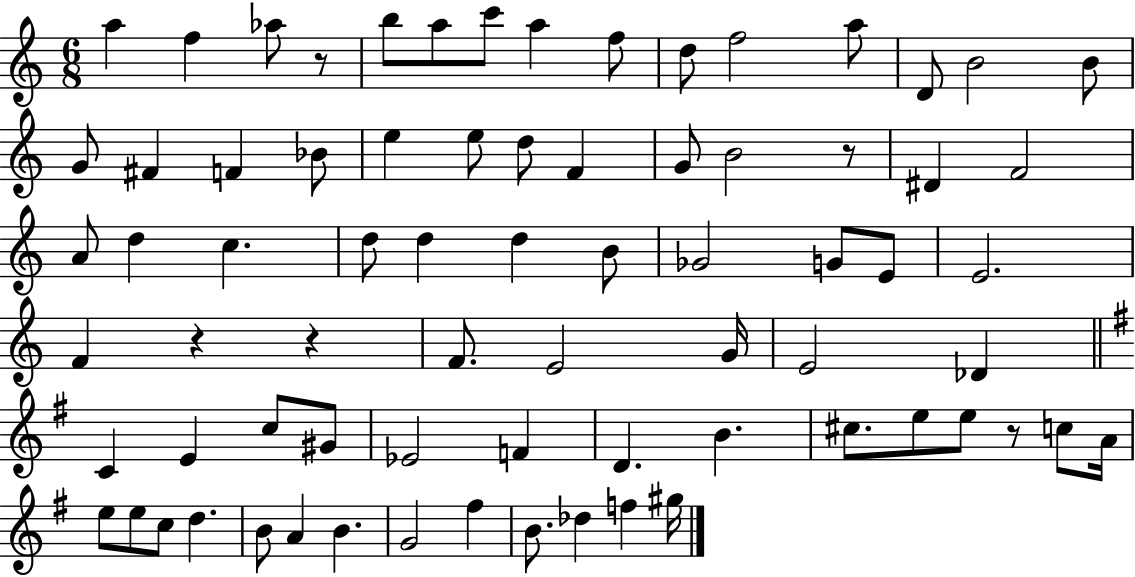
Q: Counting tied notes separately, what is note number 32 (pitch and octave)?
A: D5